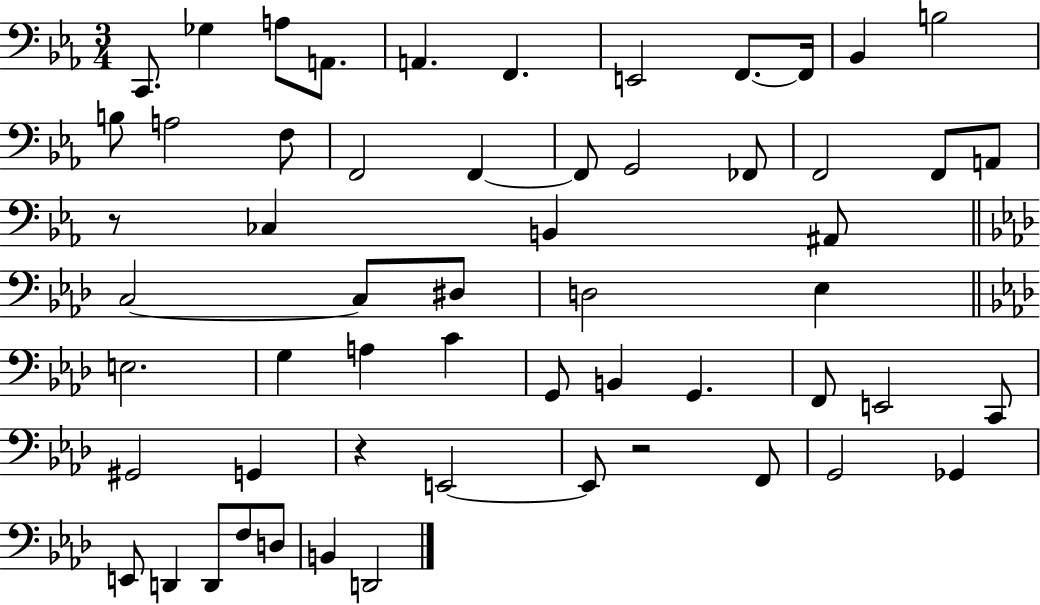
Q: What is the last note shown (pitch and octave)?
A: D2